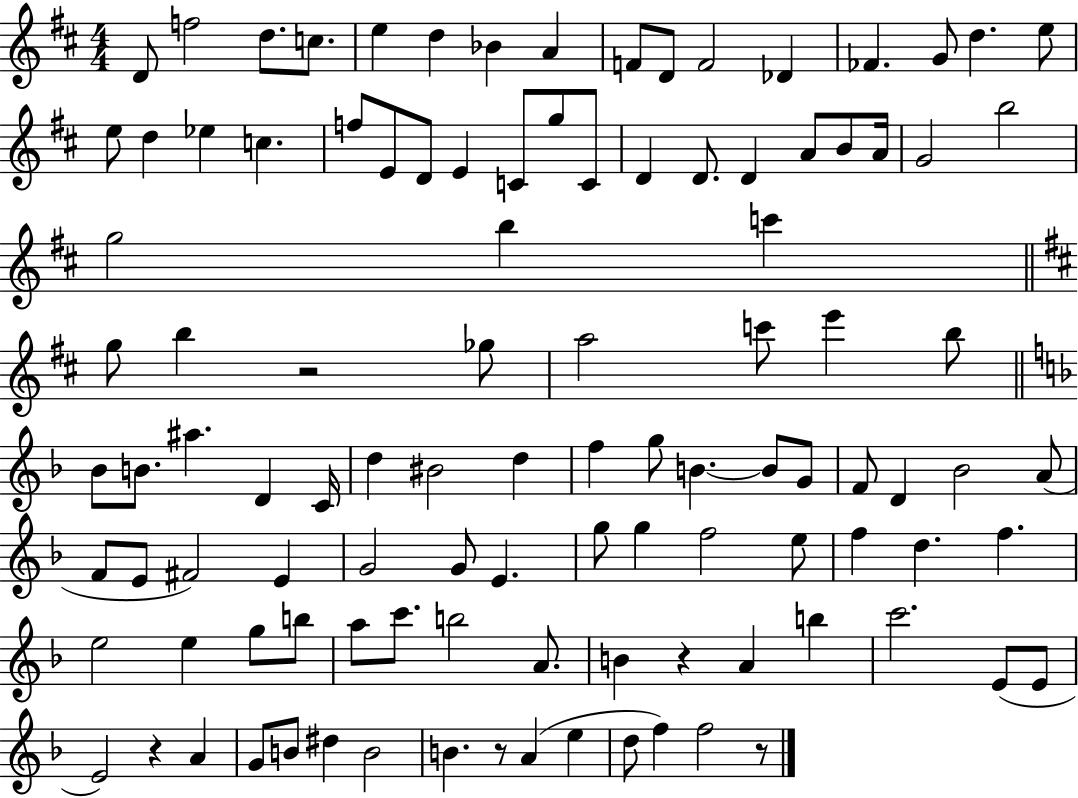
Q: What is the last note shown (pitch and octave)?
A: F5